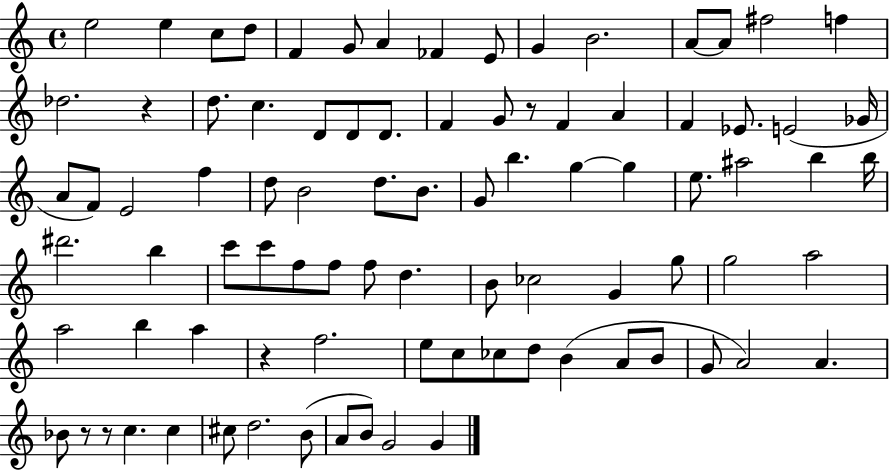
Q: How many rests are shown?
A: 5